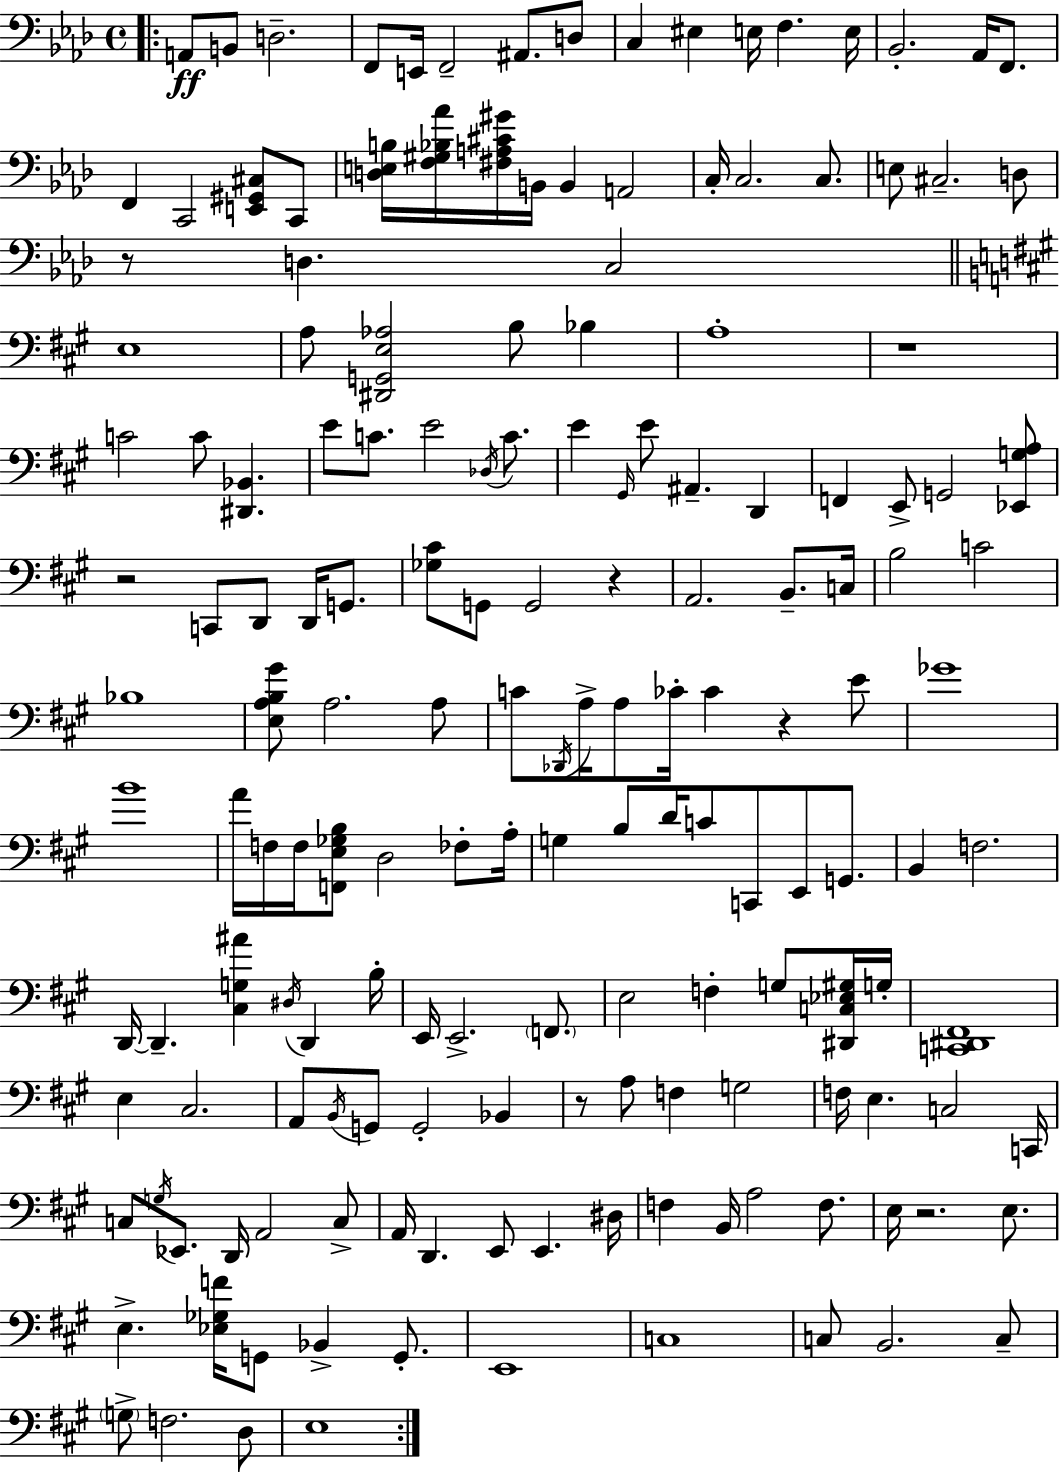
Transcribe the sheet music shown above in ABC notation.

X:1
T:
M:C
L:1/8
K:Ab clef=bass
|: !ff!=A,, =B,, !tenuto!=D,6 | F,, =E,,/2 !tenuto!F,,4 ^A,,3/2 =D, | C,2 ^E,2 =E,/2 F,3 =E,/2 | .B,,6 A,,/2 F,,3/2 |
F,,2 C,,4 [=E,,^G,,^C,] =C,, | [=D,=E,=B,]/2 [F,^G,_B,A]/2 [^F,=A,^C^G]/2 =B,,/2 =B,,2 =A,,4 | .C,/2 C,6 C,3/2 | =E, !tenuto!^C,6 =D, |
z =D,3 C,4 ||
K:A clef=bass
E,8 | A, [^D,,=G,,E,_A,]4 B, _B,2 | .A,8 | z8 |
=C4 =C [^D,,_B,,]3 | E =C3/2 E4 {/_D,/2} =C3/2 | E2 {G,,/2} E !tenuto!^A,,3 D,,2 | =F,,2 !accent!E,, =G,,4 [_E,,=G,A,] |
z4 =C,, D,, D,,/2 =G,,3/2 | [_G,C] =G,, =G,,4 z2 | A,,6 !tenuto!B,,3/2 =C,/2 | B,4 =C4 |
_B,8 | [E,A,B,G] A,6 A, | =C {/_D,,/2} !accent!A,/2 A, ._C/2 _C2 z2 E | _G8 |
B8 | A/2 =F,/2 =F,/2 [=F,,E,_G,B,] D,4 ._F, .A,/2 | =G,2 B, D/2 =C =C,, E,, =G,,3/2 | B,,2 =F,6 |
D,,/2- !tenuto!D,,3 [C,=G,^A]2 {/^D,/2} =D,,2 .B,/2 | E,,/2 !accent!E,,6 =F,,3/2 | E,4 .=F,2 =G, [^D,,=C,_E,^G,]/2 .=G,/2 | [=C,,^D,,F,,]8 |
E,2 C,6 | A,, {/B,,/2} =G,, .=G,,4 _B,,2 | z A, =F,2 =G,4 | =F,/2 E,3 =C,4 =C,,/2 |
=C, {/=G,/2} _E,,3/2 D,,/2 A,,4 !accent!=C, | A,,/2 D,,3 E,, E,,3 ^D,/2 | =F,2 B,,/2 A,4 =F,3/2 | E,/2 z6 E,3/2 |
!accent!E,3 [_E,_G,=F]/2 =G,, !accent!_B,,2 .=G,,3/2 | E,,8 | =C,8 | =C, B,,6 !tenuto!=C, |
!accent!=G, =F,6 D, | E,8 :|